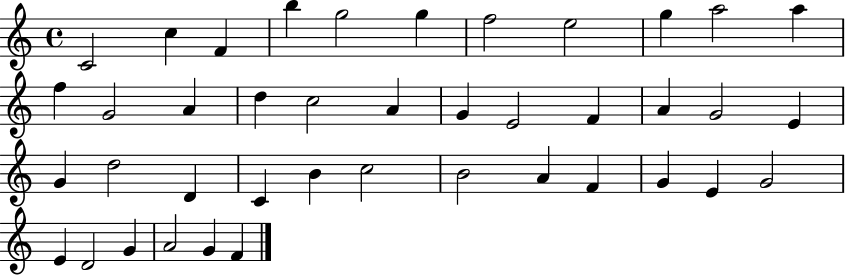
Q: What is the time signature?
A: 4/4